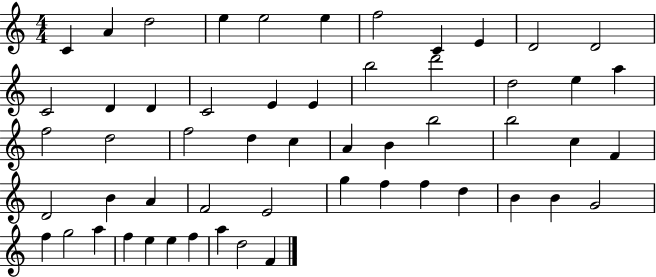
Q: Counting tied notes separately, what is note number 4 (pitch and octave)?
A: E5